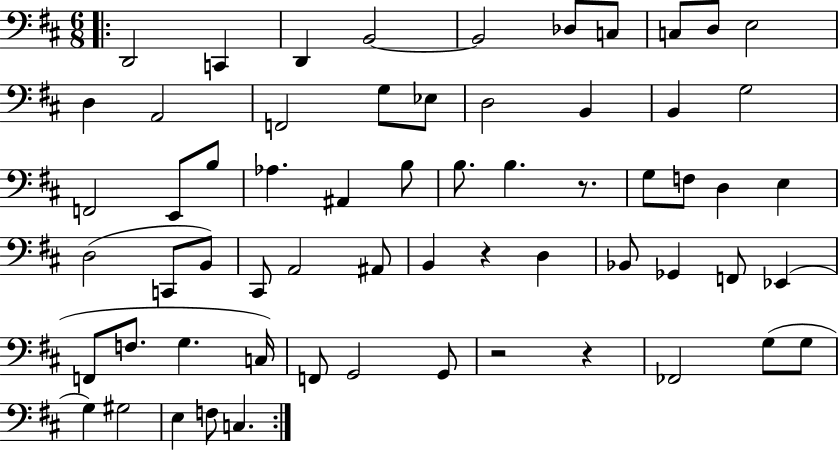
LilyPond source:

{
  \clef bass
  \numericTimeSignature
  \time 6/8
  \key d \major
  \repeat volta 2 { \bar ".|:" d,2 c,4 | d,4 b,2~ | b,2 des8 c8 | c8 d8 e2 | \break d4 a,2 | f,2 g8 ees8 | d2 b,4 | b,4 g2 | \break f,2 e,8 b8 | aes4. ais,4 b8 | b8. b4. r8. | g8 f8 d4 e4 | \break d2( c,8 b,8) | cis,8 a,2 ais,8 | b,4 r4 d4 | bes,8 ges,4 f,8 ees,4( | \break f,8 f8. g4. c16) | f,8 g,2 g,8 | r2 r4 | fes,2 g8( g8 | \break g4) gis2 | e4 f8 c4. | }
}